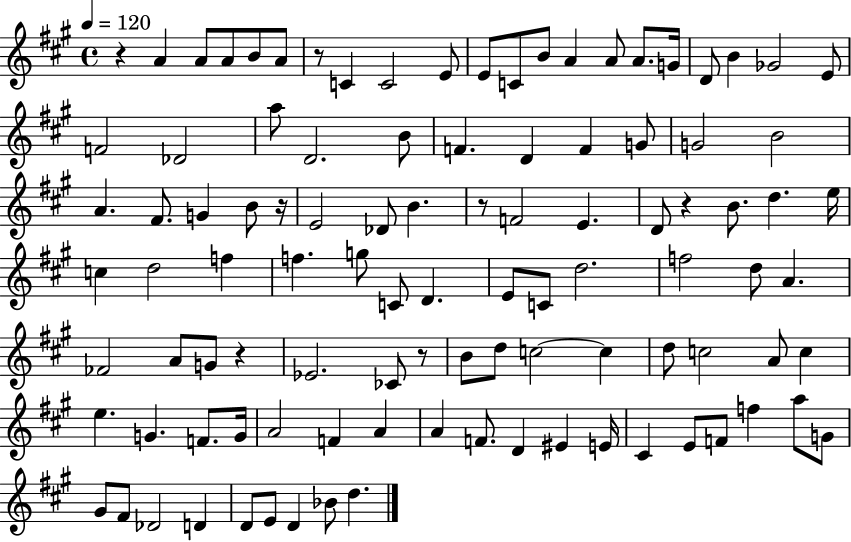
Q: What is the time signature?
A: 4/4